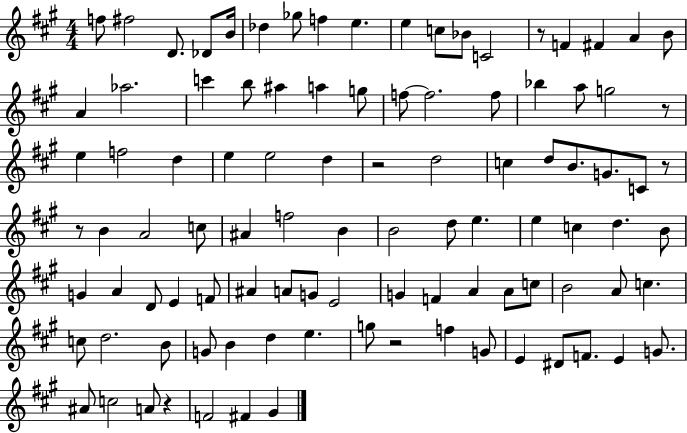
{
  \clef treble
  \numericTimeSignature
  \time 4/4
  \key a \major
  f''8 fis''2 d'8. des'8 b'16 | des''4 ges''8 f''4 e''4. | e''4 c''8 bes'8 c'2 | r8 f'4 fis'4 a'4 b'8 | \break a'4 aes''2. | c'''4 b''8 ais''4 a''4 g''8 | f''8~ f''2. f''8 | bes''4 a''8 g''2 r8 | \break e''4 f''2 d''4 | e''4 e''2 d''4 | r2 d''2 | c''4 d''8 b'8. g'8. c'8 r8 | \break r8 b'4 a'2 c''8 | ais'4 f''2 b'4 | b'2 d''8 e''4. | e''4 c''4 d''4. b'8 | \break g'4 a'4 d'8 e'4 f'8 | ais'4 a'8 g'8 e'2 | g'4 f'4 a'4 a'8 c''8 | b'2 a'8 c''4. | \break c''8 d''2. b'8 | g'8 b'4 d''4 e''4. | g''8 r2 f''4 g'8 | e'4 dis'8 f'8. e'4 g'8. | \break ais'8 c''2 a'8 r4 | f'2 fis'4 gis'4 | \bar "|."
}